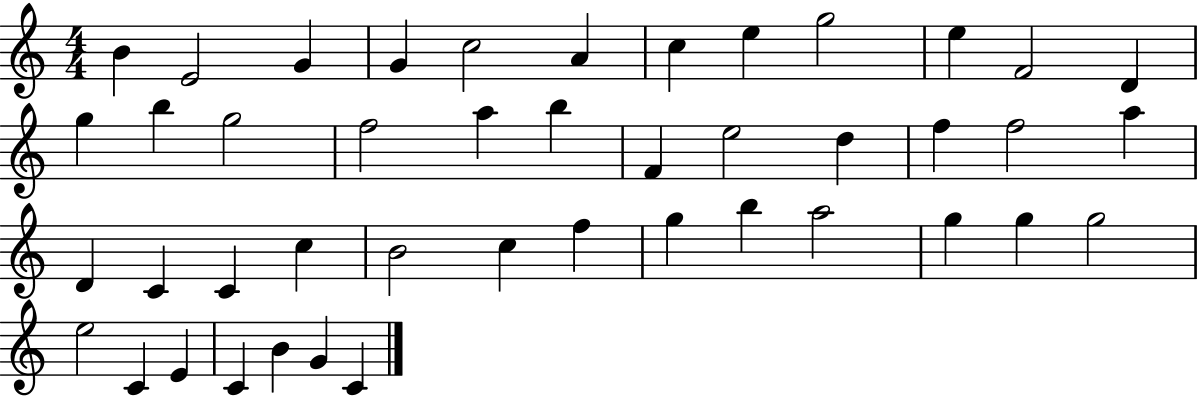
X:1
T:
M:4/4
L:1/8
K:C
B2 E4 G2 | G2 c4 A2 | c2 e2 g4 | e2 F4 D2 |
g2 b2 g4 | f4 a2 b2 | F2 e4 d2 | f2 f4 a2 |
D2 C2 C2 c2 | B4 c2 f2 | g2 b2 a4 | g2 g2 g4 |
e4 C2 E2 | C2 B2 G2 C2 |]